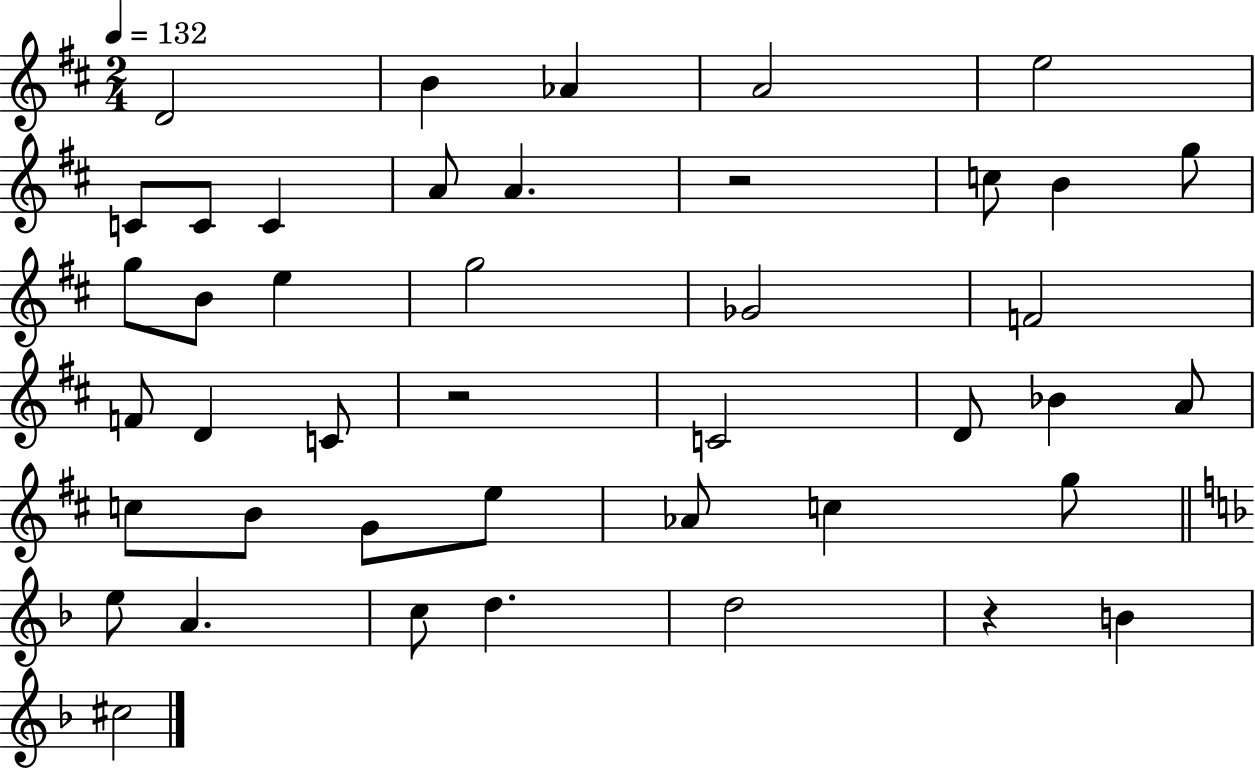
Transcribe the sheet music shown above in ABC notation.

X:1
T:
M:2/4
L:1/8
Q:1/4=132
K:D
D4 | B2 _A2 | A4 | e4 |
=C =C =C2 | A A3 | z4 | =c B2 g |
g B e2 | g4 | _G4 | =F4 |
=F D2 =C | z4 | =C4 | D _B2 A |
=c B G e | _A =c2 g ||
K:Dm
e A3 | c d3 | d4 | z2 =B2 |
^c4 |]